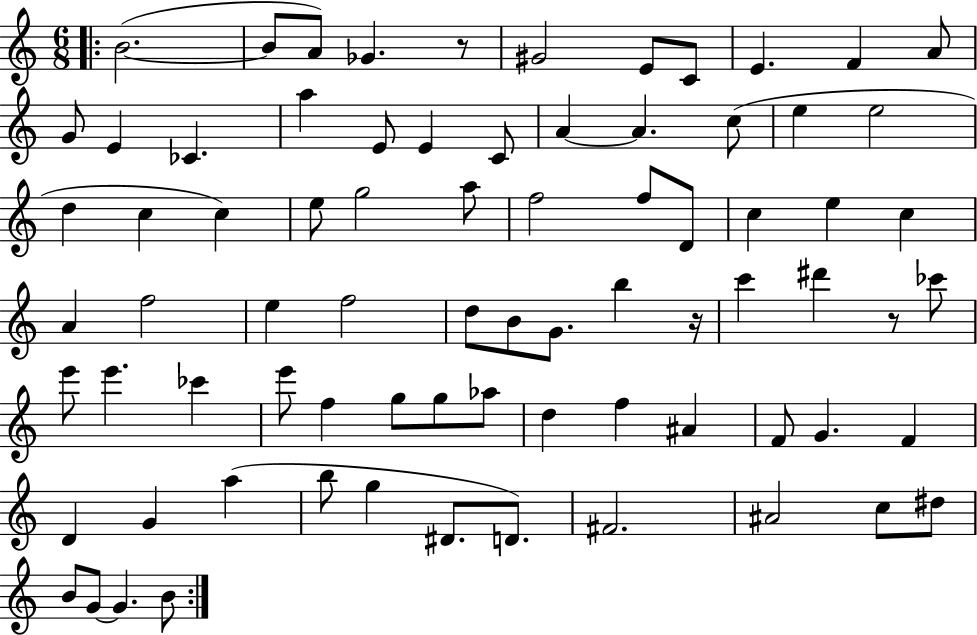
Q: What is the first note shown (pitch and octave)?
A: B4